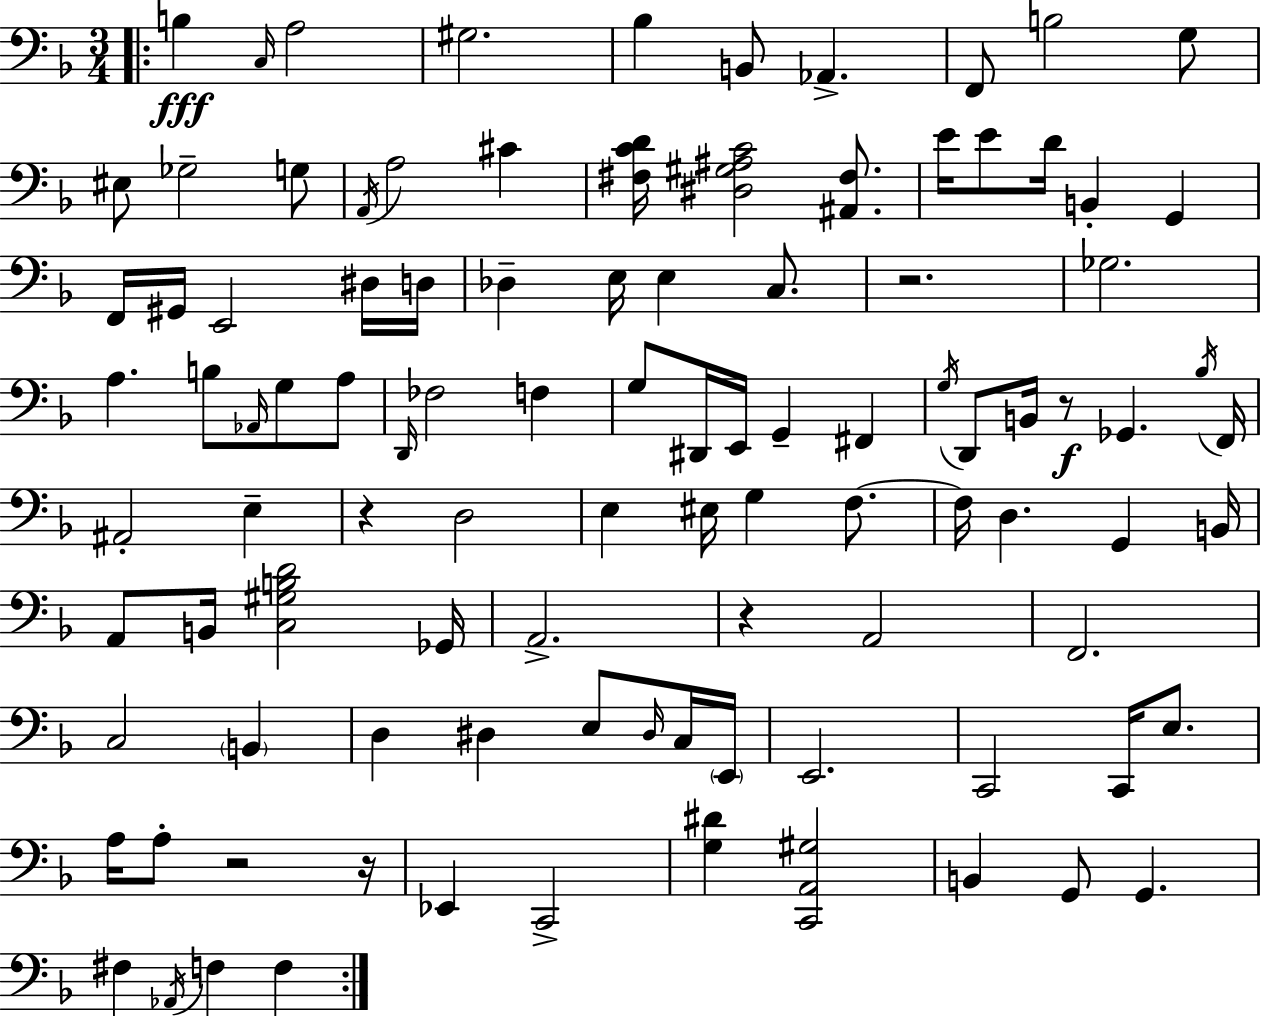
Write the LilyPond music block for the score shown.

{
  \clef bass
  \numericTimeSignature
  \time 3/4
  \key d \minor
  \repeat volta 2 { \bar ".|:" b4\fff \grace { c16 } a2 | gis2. | bes4 b,8 aes,4.-> | f,8 b2 g8 | \break eis8 ges2-- g8 | \acciaccatura { a,16 } a2 cis'4 | <fis c' d'>16 <dis gis ais c'>2 <ais, fis>8. | e'16 e'8 d'16 b,4-. g,4 | \break f,16 gis,16 e,2 dis16 d16 | des4-- e16 e4 c8. | r2. | ges2. | \break a4. b8 \grace { aes,16 } g8 a8 | \grace { d,16 } fes2 f4 | g8 dis,16 e,16 g,4-- fis,4 | \acciaccatura { g16 } d,8 b,16 r8\f ges,4. \acciaccatura { bes16 } f,16 | \break ais,2-. e4-- | r4 d2 | e4 eis16 g4 f8.~ | f16 d4. g,4 b,16 | \break a,8 b,16 <c gis b d'>2 ges,16 | a,2.-> | r4 a,2 | f,2. | \break c2 \parenthesize b,4 | d4 dis4 e8 \grace { dis16 } c16 \parenthesize e,16 | e,2. | c,2 c,16 e8. | \break a16 a8-. r2 r16 | ees,4 c,2-> | <g dis'>4 <c, a, gis>2 | b,4 g,8 g,4. | \break fis4 \acciaccatura { aes,16 } f4 f4 | }
}